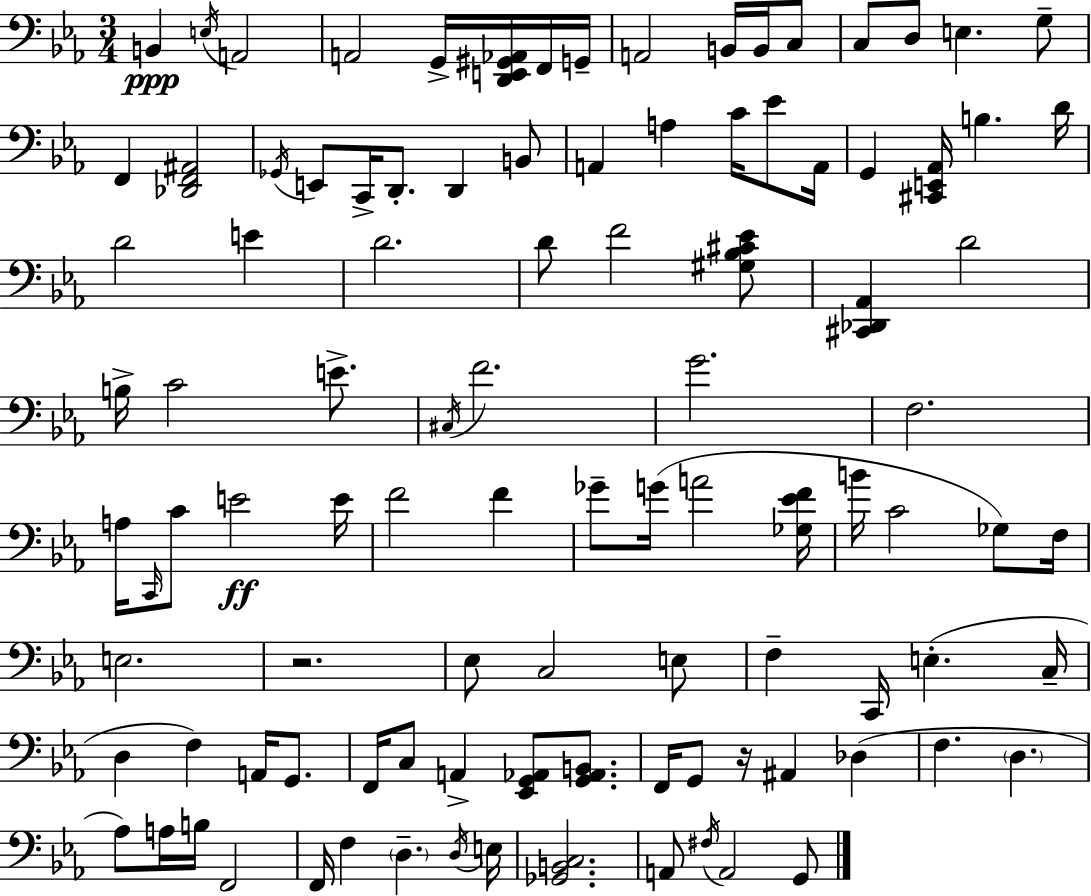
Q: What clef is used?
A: bass